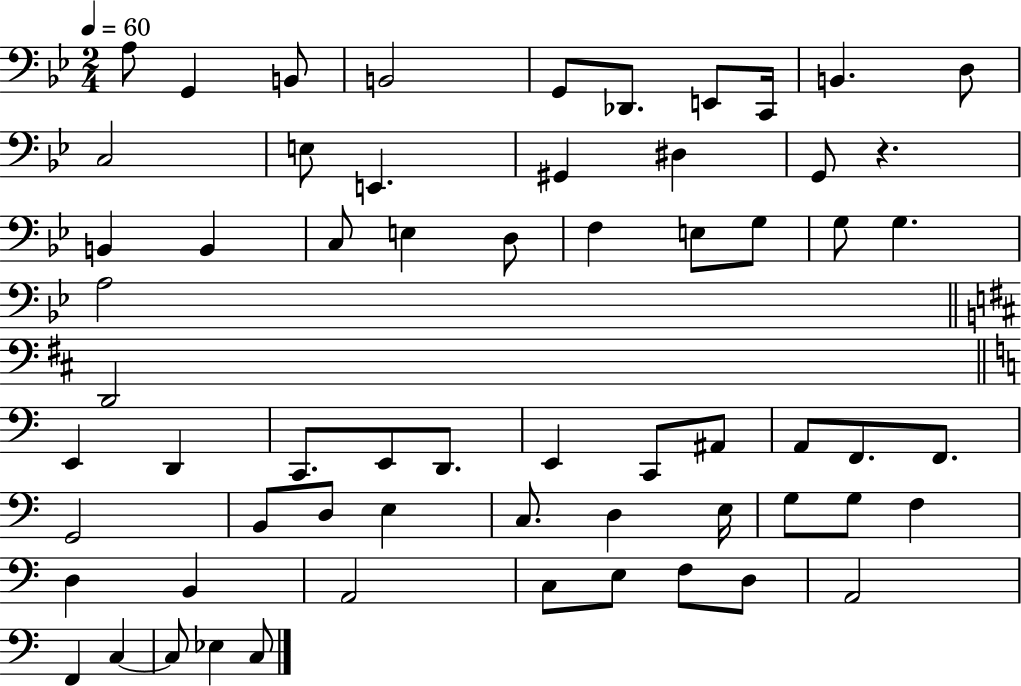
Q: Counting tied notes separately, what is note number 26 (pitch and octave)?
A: G3